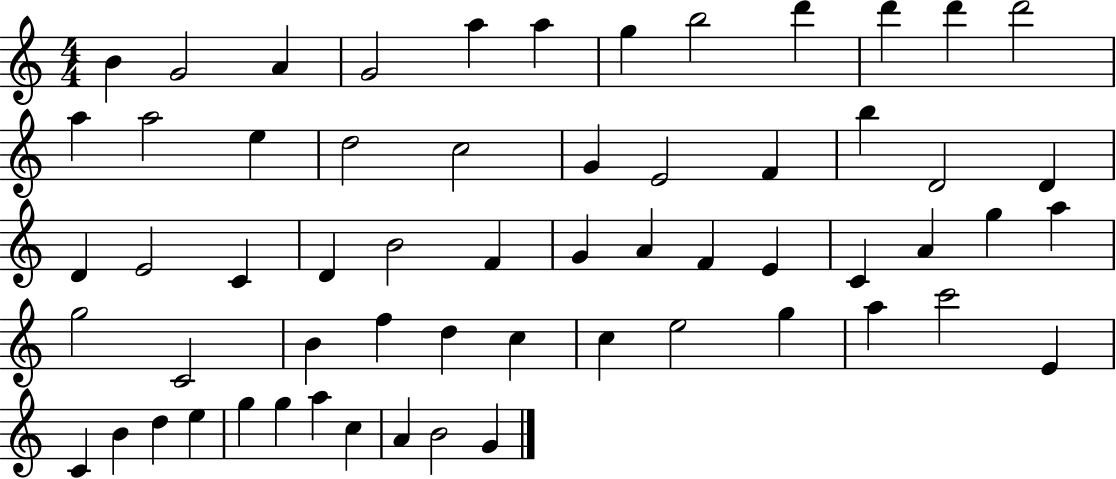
X:1
T:
M:4/4
L:1/8
K:C
B2 G4 A2 | G4 a2 a2 | g2 b4 d'2 | d'2 d'2 d'4 |
a2 a4 e2 | d4 c4 | G2 E4 F2 | b2 D4 D2 |
D2 E4 C2 | D2 B4 F2 | G2 A2 F2 E2 | C2 A2 g2 a2 |
g4 C4 | B2 f2 d2 c2 | c2 e4 g2 | a2 c'4 E2 |
C2 B2 d2 e2 | g2 g2 a2 c2 | A2 B4 G2 |]